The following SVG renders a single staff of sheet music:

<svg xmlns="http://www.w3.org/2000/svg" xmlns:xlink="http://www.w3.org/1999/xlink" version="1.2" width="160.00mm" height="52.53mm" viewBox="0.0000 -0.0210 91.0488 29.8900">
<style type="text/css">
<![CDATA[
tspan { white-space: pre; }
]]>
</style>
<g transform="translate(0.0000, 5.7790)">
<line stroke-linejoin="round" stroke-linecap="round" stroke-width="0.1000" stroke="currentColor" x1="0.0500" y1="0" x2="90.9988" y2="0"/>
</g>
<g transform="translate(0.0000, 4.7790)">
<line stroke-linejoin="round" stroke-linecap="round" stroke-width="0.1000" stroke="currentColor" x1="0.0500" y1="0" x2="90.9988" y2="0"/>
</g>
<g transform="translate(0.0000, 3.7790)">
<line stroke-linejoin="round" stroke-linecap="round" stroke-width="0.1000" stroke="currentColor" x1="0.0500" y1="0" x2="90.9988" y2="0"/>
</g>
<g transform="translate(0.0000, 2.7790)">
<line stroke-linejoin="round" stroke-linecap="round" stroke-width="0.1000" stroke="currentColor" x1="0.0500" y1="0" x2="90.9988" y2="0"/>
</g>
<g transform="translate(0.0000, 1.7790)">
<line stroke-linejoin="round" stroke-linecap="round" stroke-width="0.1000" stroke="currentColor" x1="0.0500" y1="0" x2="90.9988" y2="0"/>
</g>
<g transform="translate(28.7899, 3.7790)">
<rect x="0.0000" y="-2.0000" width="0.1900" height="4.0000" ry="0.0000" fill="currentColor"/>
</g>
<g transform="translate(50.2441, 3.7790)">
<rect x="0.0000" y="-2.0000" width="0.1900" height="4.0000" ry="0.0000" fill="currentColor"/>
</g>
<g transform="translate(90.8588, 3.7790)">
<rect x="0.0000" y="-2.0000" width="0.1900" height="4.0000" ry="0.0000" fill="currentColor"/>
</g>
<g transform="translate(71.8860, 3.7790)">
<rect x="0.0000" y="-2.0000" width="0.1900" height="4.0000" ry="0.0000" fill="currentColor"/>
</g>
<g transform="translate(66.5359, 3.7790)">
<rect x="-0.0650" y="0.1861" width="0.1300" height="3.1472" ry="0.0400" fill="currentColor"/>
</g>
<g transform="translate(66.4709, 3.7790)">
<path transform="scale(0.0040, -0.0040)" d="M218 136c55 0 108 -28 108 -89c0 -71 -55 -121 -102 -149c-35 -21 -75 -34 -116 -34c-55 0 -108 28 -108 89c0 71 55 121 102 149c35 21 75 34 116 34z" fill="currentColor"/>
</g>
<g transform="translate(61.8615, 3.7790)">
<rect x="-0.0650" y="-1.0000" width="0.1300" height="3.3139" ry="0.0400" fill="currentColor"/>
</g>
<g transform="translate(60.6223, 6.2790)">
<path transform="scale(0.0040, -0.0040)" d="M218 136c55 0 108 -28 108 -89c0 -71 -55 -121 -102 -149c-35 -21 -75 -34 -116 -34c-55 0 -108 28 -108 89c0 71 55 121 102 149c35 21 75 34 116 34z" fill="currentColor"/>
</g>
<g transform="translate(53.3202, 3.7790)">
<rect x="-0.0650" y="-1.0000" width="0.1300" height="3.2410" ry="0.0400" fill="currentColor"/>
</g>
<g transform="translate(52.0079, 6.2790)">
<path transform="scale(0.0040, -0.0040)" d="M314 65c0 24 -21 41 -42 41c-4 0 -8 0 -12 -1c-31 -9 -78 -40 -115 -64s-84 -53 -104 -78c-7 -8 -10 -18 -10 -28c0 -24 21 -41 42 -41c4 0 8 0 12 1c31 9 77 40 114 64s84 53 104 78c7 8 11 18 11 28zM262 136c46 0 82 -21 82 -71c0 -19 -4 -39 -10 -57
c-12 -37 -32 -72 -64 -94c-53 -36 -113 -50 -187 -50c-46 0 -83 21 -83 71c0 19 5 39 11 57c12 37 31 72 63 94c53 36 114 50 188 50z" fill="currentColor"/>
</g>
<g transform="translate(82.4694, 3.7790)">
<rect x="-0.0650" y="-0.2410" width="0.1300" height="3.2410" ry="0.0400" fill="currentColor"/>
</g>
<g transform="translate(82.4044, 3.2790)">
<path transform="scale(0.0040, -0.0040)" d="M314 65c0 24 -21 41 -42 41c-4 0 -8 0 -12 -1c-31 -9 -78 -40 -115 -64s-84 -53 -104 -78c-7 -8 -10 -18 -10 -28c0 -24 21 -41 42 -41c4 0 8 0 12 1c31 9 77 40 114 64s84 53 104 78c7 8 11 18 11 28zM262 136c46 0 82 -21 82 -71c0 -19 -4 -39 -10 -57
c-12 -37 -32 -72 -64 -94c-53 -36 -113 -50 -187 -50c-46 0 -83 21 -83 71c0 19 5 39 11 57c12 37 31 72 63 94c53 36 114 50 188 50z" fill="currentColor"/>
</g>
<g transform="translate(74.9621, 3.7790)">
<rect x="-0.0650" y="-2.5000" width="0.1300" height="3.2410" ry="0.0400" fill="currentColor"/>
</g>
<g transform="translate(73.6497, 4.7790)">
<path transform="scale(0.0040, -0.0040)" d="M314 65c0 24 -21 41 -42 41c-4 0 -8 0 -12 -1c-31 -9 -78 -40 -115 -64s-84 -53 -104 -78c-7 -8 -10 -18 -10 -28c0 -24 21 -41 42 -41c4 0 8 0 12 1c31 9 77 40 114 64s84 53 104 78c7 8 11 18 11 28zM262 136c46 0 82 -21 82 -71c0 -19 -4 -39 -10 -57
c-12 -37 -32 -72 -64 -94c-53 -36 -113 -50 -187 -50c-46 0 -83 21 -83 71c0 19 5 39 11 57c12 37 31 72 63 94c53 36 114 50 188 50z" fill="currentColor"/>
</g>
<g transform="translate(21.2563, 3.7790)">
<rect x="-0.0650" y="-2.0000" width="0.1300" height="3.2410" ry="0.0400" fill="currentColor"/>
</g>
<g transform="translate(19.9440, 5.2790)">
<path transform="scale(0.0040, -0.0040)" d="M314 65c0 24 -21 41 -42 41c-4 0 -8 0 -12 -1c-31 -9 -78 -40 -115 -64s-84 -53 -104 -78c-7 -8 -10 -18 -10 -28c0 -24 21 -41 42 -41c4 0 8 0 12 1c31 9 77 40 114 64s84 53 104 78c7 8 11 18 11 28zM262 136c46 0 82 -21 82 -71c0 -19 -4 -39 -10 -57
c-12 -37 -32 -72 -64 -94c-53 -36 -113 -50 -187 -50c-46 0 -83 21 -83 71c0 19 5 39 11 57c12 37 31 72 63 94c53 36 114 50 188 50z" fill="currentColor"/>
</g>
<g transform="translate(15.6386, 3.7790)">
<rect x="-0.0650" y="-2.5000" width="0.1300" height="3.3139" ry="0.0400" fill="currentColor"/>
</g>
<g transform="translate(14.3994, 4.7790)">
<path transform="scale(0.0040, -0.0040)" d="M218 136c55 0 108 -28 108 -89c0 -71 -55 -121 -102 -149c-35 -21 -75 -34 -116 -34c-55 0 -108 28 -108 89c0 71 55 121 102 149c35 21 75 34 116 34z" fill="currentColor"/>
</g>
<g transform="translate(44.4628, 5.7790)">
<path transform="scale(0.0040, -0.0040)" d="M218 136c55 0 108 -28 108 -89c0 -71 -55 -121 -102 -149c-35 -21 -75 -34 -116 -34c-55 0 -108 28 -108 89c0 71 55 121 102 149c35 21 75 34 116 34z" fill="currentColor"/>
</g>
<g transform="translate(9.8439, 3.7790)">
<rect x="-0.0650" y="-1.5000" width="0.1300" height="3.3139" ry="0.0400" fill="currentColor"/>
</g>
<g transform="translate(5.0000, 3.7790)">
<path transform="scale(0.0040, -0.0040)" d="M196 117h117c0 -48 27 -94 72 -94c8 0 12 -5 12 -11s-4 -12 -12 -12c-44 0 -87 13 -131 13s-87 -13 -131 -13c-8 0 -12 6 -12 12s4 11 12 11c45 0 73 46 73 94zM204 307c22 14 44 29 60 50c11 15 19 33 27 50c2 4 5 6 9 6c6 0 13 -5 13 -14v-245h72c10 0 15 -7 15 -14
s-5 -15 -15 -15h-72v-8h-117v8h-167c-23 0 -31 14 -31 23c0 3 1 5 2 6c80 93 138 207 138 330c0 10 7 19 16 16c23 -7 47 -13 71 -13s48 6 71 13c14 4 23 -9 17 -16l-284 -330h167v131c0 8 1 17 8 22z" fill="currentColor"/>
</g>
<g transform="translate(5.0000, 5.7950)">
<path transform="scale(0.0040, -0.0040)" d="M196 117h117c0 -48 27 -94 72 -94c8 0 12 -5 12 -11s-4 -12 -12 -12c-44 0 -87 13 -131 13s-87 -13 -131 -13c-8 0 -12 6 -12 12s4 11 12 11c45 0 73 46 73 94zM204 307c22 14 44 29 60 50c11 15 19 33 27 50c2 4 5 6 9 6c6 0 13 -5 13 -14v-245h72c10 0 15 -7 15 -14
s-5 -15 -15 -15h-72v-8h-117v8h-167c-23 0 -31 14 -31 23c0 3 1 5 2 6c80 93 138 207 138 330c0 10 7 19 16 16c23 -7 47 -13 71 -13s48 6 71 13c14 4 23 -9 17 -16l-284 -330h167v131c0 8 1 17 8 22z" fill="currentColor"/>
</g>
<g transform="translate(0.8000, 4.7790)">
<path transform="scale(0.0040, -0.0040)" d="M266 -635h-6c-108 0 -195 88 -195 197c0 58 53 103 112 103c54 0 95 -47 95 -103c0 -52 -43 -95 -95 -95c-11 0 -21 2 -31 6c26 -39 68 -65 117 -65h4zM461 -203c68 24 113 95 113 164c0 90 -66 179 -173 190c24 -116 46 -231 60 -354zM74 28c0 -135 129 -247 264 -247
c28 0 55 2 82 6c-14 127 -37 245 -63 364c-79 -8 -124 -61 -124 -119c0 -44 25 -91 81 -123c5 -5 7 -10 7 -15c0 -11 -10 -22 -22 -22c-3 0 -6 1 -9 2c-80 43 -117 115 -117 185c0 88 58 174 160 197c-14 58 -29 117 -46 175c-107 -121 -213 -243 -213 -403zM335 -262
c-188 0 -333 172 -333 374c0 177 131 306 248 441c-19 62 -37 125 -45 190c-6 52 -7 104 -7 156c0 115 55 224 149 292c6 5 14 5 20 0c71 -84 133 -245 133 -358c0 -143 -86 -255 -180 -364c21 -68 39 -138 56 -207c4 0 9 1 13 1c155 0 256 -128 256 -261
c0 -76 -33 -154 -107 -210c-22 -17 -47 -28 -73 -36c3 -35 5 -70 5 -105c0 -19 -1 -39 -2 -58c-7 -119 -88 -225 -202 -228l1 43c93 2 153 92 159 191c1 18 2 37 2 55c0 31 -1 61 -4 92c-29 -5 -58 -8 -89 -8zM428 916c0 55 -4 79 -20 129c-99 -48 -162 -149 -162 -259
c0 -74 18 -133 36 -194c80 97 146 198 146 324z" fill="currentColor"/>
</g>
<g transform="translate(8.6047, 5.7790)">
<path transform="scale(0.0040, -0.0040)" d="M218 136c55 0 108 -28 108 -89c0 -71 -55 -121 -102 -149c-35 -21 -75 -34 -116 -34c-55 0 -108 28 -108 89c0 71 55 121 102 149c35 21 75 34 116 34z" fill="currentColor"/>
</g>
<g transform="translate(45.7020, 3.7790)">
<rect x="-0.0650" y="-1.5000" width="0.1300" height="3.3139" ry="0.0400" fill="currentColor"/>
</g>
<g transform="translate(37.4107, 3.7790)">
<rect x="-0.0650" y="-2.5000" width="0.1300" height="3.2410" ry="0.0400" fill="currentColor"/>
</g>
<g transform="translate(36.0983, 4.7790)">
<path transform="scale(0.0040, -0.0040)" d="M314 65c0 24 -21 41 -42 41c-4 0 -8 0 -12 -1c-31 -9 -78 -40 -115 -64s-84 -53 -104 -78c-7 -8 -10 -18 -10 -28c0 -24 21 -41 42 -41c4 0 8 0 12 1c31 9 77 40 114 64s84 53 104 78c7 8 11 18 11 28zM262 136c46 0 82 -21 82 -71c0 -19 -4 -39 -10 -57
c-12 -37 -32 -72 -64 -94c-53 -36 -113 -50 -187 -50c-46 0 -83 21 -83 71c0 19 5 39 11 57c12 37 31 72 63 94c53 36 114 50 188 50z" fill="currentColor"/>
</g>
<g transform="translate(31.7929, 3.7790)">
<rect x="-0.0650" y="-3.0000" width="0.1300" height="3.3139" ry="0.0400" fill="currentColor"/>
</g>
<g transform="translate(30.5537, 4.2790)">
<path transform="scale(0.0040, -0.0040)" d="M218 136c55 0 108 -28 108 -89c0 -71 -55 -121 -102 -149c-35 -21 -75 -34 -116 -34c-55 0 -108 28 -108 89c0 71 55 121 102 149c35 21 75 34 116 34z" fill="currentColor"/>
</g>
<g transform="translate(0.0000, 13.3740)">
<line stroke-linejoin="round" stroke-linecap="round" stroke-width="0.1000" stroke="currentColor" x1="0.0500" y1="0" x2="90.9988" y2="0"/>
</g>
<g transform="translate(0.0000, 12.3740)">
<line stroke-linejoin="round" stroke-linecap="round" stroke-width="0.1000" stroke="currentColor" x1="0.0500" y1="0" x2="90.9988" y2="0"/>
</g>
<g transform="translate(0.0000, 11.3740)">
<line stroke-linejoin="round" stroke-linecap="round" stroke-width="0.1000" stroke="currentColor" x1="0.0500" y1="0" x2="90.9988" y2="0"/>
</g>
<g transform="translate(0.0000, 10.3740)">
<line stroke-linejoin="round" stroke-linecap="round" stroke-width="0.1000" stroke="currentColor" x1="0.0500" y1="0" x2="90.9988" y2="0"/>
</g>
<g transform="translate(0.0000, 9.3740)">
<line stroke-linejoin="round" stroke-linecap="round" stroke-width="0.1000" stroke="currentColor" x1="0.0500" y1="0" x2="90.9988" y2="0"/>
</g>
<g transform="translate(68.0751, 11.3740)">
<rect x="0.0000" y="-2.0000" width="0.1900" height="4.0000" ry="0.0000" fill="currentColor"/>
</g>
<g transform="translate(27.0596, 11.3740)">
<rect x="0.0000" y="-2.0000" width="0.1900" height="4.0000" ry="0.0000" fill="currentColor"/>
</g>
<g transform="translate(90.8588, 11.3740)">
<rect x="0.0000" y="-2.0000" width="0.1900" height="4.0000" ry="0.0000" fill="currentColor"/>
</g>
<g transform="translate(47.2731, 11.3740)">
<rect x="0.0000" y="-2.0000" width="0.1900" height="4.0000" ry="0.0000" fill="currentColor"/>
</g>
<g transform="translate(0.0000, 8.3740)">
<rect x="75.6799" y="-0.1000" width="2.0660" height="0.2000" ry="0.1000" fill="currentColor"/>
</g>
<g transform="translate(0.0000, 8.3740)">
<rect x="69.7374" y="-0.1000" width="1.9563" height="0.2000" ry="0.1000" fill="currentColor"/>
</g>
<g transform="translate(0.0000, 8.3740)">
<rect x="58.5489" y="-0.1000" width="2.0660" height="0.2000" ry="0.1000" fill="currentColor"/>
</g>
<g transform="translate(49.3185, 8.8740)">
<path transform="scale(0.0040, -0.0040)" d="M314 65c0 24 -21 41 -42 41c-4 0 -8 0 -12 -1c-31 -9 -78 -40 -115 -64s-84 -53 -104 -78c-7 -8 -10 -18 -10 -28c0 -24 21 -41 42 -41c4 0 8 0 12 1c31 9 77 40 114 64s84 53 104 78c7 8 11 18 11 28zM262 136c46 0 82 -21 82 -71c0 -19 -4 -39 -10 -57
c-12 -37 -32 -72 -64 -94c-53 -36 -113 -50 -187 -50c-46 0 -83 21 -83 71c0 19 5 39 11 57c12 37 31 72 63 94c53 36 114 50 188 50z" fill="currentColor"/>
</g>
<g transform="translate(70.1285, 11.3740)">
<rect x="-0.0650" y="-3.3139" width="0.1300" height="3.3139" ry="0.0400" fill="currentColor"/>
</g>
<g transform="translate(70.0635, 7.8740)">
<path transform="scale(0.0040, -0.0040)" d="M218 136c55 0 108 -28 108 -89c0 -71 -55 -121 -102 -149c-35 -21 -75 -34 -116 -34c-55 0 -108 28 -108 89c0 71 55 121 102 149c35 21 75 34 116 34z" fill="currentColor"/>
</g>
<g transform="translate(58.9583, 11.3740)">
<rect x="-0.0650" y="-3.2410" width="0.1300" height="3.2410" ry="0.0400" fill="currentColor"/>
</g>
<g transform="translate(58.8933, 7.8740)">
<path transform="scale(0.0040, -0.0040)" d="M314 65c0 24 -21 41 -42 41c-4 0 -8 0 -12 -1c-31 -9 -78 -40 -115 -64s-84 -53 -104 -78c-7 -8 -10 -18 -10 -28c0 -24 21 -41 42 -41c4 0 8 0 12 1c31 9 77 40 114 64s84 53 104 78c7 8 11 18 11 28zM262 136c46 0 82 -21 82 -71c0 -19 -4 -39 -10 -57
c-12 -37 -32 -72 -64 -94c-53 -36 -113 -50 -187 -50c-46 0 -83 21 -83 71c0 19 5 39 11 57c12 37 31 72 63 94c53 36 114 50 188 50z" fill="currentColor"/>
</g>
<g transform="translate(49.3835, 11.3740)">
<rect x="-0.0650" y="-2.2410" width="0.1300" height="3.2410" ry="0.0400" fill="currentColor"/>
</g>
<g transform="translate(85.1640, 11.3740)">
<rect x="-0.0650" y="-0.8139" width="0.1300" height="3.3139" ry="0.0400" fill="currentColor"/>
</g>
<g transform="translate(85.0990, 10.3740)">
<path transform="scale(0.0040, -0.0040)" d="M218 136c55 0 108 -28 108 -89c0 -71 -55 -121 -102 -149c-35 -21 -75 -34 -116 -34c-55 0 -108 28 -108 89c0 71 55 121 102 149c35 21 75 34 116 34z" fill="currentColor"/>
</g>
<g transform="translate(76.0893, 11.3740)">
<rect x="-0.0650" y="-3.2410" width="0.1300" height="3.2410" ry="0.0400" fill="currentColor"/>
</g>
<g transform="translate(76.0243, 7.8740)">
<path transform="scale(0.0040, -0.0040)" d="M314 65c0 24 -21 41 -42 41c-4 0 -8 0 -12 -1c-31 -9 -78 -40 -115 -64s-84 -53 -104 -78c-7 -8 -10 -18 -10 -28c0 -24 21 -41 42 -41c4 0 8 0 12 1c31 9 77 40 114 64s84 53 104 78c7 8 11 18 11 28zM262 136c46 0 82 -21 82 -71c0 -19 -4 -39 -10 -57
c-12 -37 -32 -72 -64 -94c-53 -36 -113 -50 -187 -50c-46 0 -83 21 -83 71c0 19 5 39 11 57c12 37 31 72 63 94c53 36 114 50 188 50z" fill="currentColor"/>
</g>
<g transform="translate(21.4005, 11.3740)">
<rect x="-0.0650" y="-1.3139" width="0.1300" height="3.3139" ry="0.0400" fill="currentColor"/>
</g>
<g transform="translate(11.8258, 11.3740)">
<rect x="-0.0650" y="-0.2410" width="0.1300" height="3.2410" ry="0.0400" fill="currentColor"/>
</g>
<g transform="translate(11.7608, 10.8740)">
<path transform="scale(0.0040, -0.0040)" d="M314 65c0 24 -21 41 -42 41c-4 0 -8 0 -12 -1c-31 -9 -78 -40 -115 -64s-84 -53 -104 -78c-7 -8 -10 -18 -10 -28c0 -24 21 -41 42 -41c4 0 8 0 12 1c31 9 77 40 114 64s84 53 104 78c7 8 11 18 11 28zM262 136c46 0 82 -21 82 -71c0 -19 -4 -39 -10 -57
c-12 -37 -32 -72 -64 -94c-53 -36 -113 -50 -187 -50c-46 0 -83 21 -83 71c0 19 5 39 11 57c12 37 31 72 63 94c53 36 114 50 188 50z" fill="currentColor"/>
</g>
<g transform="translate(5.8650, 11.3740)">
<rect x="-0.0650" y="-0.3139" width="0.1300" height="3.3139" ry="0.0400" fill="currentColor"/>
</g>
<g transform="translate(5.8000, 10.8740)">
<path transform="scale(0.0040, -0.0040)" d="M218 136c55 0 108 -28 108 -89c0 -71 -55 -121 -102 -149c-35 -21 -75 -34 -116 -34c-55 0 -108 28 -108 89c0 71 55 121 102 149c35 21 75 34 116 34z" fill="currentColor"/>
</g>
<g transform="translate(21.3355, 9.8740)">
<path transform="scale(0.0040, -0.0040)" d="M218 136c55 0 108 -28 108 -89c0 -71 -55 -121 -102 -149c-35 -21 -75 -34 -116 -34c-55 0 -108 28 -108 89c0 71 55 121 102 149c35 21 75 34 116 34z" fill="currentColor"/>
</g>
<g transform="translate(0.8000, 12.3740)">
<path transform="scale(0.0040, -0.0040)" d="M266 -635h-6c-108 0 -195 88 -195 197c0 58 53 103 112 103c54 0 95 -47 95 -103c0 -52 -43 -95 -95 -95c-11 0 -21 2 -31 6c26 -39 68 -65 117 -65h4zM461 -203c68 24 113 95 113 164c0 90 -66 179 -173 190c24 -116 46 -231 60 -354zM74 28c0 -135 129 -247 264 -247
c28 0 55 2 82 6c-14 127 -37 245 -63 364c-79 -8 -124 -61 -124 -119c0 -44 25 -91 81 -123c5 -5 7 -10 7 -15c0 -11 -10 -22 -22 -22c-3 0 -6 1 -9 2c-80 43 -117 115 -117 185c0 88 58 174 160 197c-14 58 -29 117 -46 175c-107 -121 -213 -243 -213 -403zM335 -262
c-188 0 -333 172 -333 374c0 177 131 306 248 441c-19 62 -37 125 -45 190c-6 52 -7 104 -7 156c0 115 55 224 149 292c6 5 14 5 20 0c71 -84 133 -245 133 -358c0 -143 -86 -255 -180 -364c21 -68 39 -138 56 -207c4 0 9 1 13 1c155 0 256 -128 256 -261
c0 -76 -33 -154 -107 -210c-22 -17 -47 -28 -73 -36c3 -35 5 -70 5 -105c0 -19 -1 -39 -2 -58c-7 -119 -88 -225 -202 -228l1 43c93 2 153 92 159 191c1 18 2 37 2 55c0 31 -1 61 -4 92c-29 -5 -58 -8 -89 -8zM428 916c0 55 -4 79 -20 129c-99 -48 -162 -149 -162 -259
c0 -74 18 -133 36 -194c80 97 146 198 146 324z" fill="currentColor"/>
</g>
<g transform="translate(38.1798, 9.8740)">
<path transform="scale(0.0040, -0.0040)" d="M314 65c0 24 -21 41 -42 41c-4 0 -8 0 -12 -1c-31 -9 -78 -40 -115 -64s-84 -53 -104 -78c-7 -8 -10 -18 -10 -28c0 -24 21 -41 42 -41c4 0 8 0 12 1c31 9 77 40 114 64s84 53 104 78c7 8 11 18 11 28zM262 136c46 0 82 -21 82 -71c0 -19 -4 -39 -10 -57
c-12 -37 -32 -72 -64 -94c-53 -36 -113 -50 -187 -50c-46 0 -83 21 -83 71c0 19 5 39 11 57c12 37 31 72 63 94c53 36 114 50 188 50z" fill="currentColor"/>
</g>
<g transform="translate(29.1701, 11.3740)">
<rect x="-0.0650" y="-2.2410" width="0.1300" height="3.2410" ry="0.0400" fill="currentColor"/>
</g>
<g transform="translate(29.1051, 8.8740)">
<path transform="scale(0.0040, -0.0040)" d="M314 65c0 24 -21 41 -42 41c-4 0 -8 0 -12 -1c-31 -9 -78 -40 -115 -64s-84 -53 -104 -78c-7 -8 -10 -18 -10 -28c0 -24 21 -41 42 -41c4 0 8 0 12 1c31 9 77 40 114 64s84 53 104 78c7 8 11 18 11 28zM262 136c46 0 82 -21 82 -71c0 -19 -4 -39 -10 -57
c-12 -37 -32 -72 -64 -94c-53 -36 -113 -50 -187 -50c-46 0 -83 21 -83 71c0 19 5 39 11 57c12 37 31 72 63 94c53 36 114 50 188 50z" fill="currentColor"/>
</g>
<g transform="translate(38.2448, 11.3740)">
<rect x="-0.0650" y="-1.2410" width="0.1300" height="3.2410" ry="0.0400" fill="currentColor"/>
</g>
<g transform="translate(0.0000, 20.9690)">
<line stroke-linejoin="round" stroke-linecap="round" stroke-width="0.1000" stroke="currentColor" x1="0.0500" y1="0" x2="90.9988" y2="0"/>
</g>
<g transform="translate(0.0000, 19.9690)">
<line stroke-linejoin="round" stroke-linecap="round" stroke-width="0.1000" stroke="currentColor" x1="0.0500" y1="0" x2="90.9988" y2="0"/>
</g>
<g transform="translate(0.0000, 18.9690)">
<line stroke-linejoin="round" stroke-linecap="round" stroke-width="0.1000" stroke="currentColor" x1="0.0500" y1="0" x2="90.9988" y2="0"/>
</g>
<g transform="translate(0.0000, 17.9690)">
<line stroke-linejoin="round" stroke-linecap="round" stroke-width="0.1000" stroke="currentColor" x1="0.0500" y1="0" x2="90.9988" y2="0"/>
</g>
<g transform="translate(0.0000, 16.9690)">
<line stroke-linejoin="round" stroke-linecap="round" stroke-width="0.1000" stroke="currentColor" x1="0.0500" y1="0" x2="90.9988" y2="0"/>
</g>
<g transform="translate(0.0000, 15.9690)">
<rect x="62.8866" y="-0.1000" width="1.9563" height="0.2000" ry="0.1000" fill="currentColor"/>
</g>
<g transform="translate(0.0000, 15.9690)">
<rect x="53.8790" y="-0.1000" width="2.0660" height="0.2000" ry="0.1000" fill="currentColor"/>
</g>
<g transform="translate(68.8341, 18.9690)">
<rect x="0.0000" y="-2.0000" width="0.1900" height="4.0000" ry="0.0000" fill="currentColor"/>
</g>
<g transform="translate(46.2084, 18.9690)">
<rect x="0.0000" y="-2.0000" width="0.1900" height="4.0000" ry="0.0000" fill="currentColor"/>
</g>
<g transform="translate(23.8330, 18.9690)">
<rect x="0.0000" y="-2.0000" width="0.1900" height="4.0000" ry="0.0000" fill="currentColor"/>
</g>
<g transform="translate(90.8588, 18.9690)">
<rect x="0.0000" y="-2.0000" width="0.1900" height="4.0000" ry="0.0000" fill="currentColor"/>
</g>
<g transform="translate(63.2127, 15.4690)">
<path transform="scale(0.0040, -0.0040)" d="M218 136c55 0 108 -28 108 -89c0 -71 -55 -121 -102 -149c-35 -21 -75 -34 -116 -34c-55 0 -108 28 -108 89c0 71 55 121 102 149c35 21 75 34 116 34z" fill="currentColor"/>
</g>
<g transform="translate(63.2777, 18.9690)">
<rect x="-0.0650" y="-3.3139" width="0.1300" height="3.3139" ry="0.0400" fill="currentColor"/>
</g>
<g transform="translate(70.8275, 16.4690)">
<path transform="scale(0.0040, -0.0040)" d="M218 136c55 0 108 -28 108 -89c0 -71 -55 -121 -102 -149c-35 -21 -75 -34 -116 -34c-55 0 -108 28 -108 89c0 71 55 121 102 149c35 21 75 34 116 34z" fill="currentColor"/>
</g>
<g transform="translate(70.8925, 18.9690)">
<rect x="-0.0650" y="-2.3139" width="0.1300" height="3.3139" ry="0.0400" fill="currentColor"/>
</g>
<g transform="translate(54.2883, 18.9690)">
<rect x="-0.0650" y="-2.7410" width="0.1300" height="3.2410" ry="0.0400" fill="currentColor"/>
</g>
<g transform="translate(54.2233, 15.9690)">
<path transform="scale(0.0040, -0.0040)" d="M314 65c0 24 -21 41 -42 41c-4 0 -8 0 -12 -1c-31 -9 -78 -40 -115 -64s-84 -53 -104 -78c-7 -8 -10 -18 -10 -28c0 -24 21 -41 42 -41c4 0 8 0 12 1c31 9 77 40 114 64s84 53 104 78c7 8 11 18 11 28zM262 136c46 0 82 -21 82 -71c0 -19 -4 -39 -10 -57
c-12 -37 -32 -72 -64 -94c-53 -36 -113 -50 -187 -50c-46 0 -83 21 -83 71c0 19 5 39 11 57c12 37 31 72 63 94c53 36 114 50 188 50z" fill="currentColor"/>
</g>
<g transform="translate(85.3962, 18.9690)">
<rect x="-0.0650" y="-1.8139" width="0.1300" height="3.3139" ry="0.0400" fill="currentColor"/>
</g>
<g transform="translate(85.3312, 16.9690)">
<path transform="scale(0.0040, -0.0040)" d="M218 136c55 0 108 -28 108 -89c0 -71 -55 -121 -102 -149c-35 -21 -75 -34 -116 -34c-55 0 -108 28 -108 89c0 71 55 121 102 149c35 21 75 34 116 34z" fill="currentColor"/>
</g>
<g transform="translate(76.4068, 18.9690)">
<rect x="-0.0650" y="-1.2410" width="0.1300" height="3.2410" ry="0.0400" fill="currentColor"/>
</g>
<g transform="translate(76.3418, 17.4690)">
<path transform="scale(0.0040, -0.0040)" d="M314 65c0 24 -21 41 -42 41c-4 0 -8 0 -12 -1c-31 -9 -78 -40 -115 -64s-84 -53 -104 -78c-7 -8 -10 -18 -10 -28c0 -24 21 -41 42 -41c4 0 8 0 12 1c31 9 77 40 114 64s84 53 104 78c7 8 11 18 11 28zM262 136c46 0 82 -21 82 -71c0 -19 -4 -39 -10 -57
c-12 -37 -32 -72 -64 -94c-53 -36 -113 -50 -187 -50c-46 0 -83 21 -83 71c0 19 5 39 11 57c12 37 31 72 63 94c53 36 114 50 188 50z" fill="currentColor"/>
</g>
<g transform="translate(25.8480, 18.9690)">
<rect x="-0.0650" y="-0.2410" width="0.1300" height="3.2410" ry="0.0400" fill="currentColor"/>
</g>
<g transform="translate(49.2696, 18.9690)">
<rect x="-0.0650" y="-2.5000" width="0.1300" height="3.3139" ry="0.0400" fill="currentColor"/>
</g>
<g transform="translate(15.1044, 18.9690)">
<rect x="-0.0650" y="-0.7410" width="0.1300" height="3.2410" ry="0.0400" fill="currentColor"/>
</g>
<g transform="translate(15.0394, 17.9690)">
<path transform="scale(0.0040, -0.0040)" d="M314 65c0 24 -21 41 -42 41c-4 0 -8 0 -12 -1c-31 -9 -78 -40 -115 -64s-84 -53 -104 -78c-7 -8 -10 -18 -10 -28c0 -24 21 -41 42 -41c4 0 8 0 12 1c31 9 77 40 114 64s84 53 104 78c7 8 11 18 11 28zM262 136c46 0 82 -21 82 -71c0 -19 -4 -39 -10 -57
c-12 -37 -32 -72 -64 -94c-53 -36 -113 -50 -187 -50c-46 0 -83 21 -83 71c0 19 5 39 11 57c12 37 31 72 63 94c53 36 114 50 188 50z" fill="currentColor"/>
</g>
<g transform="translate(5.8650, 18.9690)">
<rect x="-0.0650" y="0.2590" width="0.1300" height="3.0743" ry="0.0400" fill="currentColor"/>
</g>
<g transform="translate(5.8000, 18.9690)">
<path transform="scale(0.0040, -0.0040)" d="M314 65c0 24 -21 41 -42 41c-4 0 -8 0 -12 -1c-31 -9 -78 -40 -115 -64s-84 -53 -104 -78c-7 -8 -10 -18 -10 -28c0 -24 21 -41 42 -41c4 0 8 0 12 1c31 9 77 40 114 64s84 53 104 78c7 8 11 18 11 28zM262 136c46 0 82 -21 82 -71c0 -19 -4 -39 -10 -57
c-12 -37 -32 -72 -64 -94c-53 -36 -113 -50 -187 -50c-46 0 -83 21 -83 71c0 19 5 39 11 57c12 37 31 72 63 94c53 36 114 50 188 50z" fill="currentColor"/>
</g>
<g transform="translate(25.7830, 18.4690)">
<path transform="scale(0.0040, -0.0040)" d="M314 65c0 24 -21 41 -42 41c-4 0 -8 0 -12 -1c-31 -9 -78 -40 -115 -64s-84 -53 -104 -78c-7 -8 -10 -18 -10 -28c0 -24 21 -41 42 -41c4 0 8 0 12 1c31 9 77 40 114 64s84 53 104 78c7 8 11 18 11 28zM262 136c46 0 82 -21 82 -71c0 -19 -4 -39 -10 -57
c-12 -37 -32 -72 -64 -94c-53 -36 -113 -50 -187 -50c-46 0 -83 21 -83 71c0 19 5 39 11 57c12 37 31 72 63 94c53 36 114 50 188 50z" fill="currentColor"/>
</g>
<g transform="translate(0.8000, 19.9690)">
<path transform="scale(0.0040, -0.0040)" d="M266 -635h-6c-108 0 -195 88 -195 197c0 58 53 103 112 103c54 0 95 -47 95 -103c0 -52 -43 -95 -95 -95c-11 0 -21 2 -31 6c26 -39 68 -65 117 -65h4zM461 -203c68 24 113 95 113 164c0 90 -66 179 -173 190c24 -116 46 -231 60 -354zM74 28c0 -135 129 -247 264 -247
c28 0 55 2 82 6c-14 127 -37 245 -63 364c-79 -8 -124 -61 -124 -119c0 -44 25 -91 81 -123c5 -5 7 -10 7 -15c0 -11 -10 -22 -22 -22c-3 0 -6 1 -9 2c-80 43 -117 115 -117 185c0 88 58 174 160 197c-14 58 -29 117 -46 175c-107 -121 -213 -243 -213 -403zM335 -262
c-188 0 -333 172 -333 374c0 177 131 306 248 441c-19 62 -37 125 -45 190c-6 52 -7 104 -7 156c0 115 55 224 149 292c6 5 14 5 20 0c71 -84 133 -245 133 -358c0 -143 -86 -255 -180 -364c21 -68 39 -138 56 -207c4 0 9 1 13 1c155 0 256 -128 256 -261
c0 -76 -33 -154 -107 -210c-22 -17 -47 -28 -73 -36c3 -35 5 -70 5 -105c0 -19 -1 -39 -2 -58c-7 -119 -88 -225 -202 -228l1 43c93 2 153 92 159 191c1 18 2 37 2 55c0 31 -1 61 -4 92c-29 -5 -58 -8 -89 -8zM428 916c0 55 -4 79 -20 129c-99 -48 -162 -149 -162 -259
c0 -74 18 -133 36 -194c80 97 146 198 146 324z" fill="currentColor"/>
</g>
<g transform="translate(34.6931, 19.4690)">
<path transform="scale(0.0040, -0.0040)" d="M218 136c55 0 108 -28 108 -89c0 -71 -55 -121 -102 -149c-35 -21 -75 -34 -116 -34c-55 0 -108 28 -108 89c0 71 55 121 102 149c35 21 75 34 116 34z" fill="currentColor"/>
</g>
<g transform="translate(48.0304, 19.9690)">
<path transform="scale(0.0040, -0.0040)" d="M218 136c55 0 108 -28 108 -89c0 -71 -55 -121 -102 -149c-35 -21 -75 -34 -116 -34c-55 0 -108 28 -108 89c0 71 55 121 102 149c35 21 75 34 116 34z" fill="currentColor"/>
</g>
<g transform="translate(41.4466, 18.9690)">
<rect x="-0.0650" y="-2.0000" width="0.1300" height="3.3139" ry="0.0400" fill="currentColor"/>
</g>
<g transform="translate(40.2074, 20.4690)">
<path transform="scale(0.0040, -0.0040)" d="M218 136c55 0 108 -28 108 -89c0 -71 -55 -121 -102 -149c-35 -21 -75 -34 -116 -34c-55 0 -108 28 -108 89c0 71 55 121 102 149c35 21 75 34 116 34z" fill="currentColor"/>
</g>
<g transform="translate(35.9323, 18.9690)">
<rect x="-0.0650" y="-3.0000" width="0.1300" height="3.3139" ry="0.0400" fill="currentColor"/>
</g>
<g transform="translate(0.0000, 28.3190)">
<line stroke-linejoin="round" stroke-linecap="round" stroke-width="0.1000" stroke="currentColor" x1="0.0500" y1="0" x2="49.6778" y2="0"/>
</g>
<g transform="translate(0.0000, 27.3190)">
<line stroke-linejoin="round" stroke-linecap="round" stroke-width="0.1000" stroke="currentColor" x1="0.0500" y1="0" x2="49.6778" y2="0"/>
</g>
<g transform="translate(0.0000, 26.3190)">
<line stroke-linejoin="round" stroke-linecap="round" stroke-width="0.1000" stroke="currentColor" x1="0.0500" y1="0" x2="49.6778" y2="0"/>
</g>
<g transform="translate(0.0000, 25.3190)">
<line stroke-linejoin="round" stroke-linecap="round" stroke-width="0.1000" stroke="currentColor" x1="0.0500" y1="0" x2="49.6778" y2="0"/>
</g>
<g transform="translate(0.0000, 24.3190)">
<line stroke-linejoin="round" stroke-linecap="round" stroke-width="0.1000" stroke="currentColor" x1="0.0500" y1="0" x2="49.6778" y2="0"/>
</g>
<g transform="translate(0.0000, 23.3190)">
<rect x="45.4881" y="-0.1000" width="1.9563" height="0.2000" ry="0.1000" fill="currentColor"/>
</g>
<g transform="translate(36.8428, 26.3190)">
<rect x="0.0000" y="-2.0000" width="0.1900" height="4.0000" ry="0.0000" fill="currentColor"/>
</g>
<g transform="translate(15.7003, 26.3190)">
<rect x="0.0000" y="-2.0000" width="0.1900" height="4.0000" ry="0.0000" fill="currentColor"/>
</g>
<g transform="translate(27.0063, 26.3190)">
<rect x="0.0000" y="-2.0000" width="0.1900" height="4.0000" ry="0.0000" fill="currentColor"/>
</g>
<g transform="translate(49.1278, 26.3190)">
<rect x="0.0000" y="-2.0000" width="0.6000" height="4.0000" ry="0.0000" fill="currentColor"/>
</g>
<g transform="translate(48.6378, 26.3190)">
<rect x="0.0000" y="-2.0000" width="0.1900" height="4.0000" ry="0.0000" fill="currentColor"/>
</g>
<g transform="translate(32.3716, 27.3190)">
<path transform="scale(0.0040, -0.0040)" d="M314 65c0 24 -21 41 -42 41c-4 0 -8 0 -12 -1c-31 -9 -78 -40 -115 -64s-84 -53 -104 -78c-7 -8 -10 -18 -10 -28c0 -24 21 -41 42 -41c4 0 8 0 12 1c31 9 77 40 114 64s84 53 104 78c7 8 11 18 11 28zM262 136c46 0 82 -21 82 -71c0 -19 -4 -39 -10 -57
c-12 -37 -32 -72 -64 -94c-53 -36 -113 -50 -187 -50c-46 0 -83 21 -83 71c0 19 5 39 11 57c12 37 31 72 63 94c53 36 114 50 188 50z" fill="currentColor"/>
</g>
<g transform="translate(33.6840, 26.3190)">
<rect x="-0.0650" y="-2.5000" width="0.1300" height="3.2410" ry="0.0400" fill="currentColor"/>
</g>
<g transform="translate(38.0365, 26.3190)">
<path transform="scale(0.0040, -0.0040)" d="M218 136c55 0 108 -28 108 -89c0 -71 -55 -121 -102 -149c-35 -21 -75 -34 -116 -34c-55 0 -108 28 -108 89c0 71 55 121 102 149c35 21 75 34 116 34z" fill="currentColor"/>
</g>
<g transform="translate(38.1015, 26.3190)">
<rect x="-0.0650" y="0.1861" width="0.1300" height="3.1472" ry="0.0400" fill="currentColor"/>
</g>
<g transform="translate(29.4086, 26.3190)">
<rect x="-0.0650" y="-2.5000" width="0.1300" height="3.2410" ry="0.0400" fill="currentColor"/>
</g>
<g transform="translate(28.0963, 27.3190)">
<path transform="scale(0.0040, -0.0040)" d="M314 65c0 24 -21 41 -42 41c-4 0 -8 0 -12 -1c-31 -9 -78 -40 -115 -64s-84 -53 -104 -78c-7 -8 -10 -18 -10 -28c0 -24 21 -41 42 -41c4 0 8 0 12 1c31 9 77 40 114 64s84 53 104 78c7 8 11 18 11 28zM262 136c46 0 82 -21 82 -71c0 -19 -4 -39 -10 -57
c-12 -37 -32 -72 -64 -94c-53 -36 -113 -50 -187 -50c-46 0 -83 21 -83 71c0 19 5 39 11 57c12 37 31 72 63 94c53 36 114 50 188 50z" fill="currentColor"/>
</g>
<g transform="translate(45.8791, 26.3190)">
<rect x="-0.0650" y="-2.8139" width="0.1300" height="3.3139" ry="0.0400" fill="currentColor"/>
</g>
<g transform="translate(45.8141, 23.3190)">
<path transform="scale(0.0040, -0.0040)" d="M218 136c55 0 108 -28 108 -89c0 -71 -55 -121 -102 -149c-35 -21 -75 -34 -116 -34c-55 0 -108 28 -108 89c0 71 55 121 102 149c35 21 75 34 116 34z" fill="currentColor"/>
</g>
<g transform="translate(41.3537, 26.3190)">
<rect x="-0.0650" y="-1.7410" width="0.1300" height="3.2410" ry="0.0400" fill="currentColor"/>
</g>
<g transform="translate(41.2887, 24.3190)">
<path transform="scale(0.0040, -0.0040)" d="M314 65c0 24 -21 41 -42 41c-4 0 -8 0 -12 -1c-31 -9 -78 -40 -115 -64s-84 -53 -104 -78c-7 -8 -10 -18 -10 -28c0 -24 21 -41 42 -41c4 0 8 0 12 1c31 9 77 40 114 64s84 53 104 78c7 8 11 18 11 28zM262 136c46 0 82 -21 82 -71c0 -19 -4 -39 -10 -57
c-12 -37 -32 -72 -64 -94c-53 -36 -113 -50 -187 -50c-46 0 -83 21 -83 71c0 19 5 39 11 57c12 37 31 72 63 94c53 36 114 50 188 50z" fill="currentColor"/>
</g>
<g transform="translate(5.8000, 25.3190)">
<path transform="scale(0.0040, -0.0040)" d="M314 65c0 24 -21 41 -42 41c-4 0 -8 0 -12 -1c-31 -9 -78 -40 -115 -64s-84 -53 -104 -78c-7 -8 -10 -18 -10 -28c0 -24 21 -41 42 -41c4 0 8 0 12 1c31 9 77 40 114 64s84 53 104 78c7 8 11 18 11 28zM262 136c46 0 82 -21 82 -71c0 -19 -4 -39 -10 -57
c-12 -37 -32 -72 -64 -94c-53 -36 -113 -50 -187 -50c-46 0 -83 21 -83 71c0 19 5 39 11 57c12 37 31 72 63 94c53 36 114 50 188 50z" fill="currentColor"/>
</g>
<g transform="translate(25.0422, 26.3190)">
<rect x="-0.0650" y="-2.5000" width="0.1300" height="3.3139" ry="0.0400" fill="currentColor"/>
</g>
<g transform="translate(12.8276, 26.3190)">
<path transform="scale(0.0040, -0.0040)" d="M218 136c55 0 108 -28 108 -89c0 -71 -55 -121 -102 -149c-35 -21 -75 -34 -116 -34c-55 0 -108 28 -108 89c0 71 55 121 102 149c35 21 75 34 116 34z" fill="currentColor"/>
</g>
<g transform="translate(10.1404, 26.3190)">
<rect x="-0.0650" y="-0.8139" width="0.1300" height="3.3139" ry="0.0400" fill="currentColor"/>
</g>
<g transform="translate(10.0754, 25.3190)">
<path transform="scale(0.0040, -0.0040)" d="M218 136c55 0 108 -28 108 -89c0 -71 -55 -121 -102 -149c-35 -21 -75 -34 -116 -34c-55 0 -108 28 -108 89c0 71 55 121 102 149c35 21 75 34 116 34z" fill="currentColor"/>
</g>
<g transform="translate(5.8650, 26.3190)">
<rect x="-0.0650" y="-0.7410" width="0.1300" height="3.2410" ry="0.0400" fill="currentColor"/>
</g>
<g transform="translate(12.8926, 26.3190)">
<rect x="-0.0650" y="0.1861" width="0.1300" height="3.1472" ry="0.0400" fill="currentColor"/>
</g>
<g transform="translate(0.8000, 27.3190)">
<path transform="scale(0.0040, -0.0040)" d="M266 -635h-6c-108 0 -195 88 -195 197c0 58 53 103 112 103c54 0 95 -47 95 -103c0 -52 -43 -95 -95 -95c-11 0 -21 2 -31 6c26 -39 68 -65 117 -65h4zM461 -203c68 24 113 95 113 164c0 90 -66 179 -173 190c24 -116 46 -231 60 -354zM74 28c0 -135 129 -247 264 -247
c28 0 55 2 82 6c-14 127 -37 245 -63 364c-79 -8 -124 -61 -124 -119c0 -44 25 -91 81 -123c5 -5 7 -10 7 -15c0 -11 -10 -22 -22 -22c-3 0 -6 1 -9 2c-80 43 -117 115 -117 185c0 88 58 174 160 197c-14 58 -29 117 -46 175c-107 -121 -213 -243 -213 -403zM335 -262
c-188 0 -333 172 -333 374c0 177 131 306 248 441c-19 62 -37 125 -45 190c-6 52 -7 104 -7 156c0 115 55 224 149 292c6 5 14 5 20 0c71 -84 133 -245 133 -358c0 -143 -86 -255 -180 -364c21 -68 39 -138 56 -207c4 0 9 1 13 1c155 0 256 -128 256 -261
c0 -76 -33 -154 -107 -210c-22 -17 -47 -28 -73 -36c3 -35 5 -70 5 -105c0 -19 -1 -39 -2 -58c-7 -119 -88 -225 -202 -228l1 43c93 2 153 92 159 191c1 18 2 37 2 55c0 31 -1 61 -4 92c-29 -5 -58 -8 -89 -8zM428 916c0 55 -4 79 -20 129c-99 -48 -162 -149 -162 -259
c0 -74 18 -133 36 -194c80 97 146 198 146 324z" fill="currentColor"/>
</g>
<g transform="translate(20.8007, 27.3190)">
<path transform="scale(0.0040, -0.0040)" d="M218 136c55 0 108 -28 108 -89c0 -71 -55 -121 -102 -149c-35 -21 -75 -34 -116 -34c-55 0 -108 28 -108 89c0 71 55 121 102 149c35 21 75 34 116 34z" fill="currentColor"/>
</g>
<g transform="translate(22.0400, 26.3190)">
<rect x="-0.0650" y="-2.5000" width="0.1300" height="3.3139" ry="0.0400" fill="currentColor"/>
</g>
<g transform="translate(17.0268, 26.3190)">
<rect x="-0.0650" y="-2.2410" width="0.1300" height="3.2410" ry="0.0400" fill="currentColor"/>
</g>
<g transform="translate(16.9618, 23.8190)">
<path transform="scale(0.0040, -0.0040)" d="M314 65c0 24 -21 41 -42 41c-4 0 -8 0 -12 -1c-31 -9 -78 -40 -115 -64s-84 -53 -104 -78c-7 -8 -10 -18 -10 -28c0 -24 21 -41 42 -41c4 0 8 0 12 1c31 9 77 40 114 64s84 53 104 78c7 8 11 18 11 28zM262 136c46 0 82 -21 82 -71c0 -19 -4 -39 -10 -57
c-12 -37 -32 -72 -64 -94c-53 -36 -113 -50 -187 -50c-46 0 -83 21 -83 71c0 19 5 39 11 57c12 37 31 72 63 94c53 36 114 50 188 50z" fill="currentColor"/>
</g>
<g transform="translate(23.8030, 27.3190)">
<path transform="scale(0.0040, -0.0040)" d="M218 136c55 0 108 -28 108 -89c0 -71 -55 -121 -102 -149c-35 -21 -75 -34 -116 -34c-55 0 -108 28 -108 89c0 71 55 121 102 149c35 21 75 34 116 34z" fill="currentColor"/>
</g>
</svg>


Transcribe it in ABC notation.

X:1
T:
M:4/4
L:1/8
K:C
E2 G2 F4 | A2 G4 E2 | D4 D2 B2 | G4 c4 |
c2 c4 e2 | g4 e4 | g4 b4 | b2 b4 d2 |
B4 d4 | c4 A2 F2 | G2 a4 b2 | g2 e4 f2 |
d4 d2 B2 | g4 G2 G2 | G4 G4 | B2 f4 a2 |]